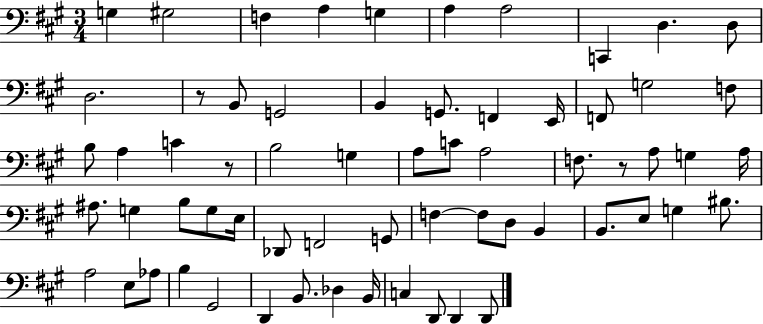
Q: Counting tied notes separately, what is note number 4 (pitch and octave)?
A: A3